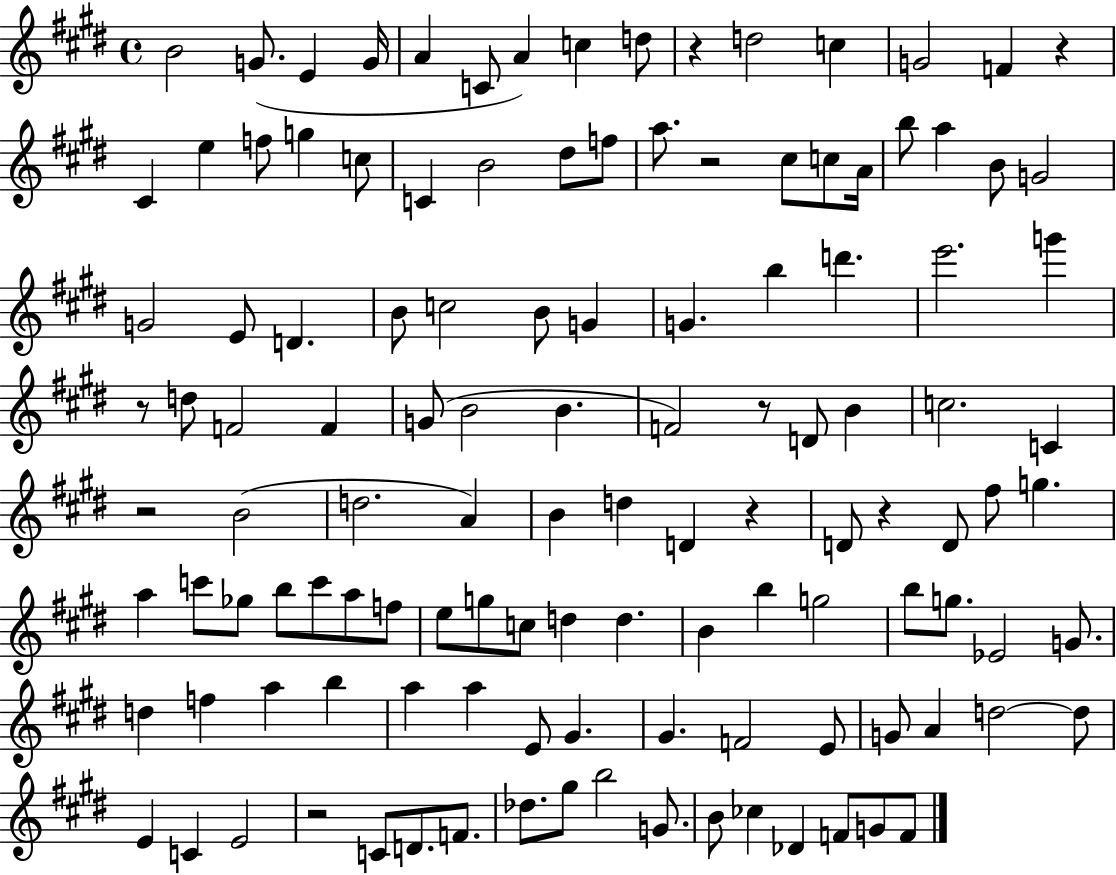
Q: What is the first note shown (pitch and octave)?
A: B4